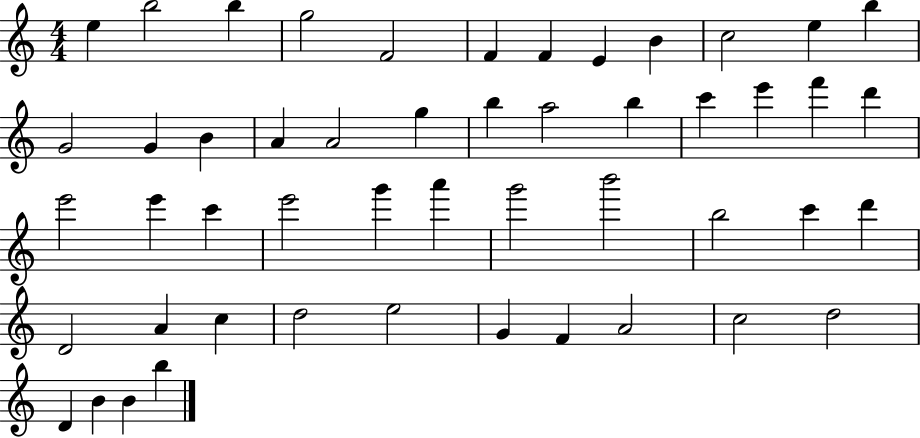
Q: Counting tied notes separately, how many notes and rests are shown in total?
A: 50